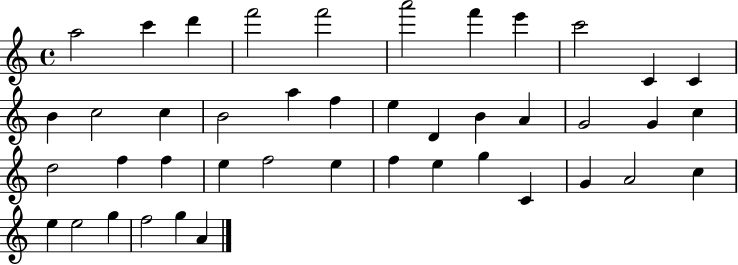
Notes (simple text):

A5/h C6/q D6/q F6/h F6/h A6/h F6/q E6/q C6/h C4/q C4/q B4/q C5/h C5/q B4/h A5/q F5/q E5/q D4/q B4/q A4/q G4/h G4/q C5/q D5/h F5/q F5/q E5/q F5/h E5/q F5/q E5/q G5/q C4/q G4/q A4/h C5/q E5/q E5/h G5/q F5/h G5/q A4/q